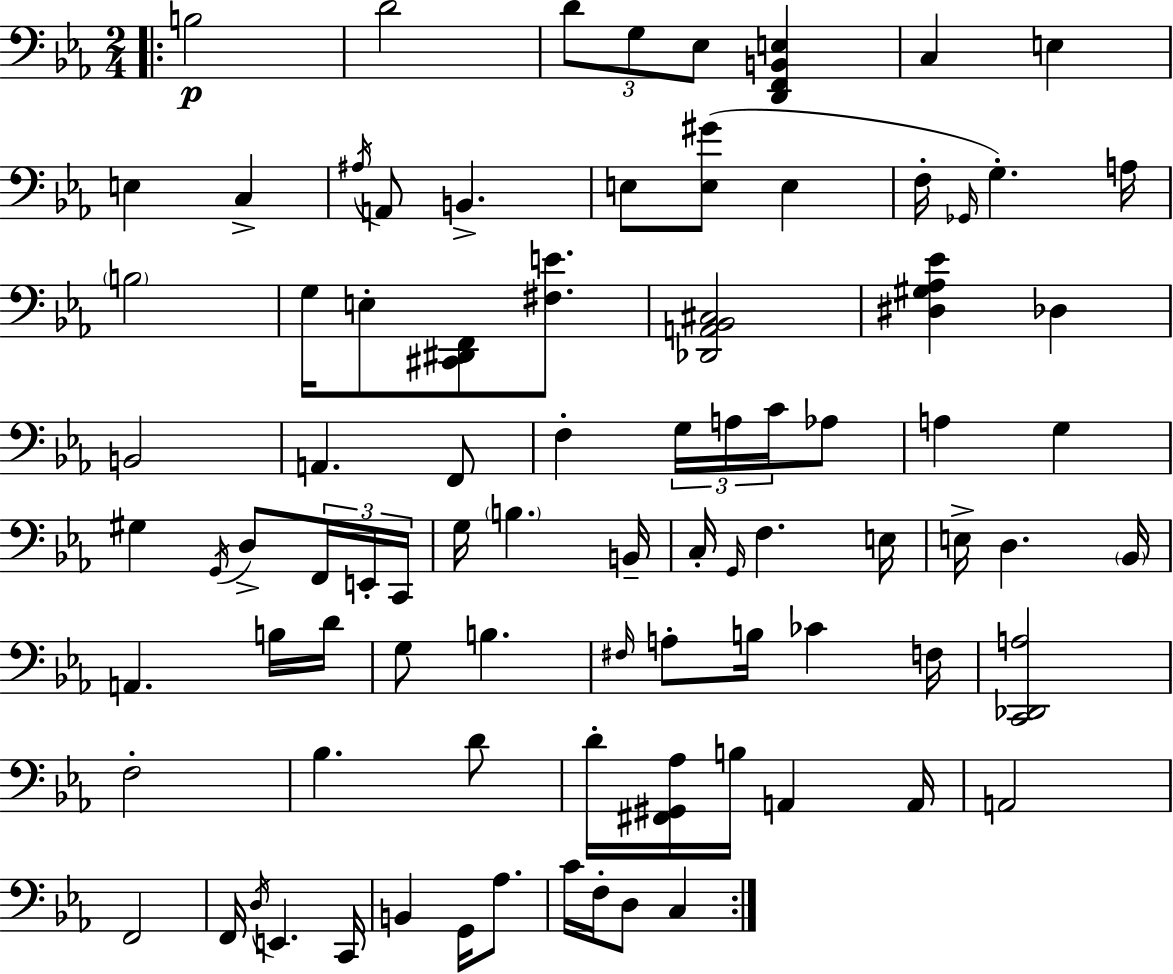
{
  \clef bass
  \numericTimeSignature
  \time 2/4
  \key ees \major
  \repeat volta 2 { \bar ".|:" b2\p | d'2 | \tuplet 3/2 { d'8 g8 ees8 } <d, f, b, e>4 | c4 e4 | \break e4 c4-> | \acciaccatura { ais16 } a,8 b,4.-> | e8 <e gis'>8( e4 | f16-. \grace { ges,16 }) g4.-. a16 | \break \parenthesize b2 | g16 e8-. <cis, dis, f,>8 <fis e'>8. | <des, a, bes, cis>2 | <dis gis aes ees'>4 des4 | \break b,2 | a,4. f,8 | f4-. \tuplet 3/2 { g16 a16 c'16 } aes8 | a4 g4 | \break gis4 \acciaccatura { g,16 } d8-> \tuplet 3/2 { f,16 e,16-. c,16 } | g16 \parenthesize b4. b,16-- | c16-. \grace { g,16 } f4. e16 | e16-> d4. \parenthesize bes,16 | \break a,4. b16 d'16 | g8 b4. | \grace { fis16 } a8-. b16 ces'4 f16 | <c, des, a>2 | \break f2-. | bes4. d'8 | d'16-. <fis, gis, aes>16 b16 a,4 a,16 | a,2 | \break f,2 | f,16 \acciaccatura { d16 } e,4. c,16 | b,4 g,16 aes8. | c'16 f16-. d8 c4 | \break }
}